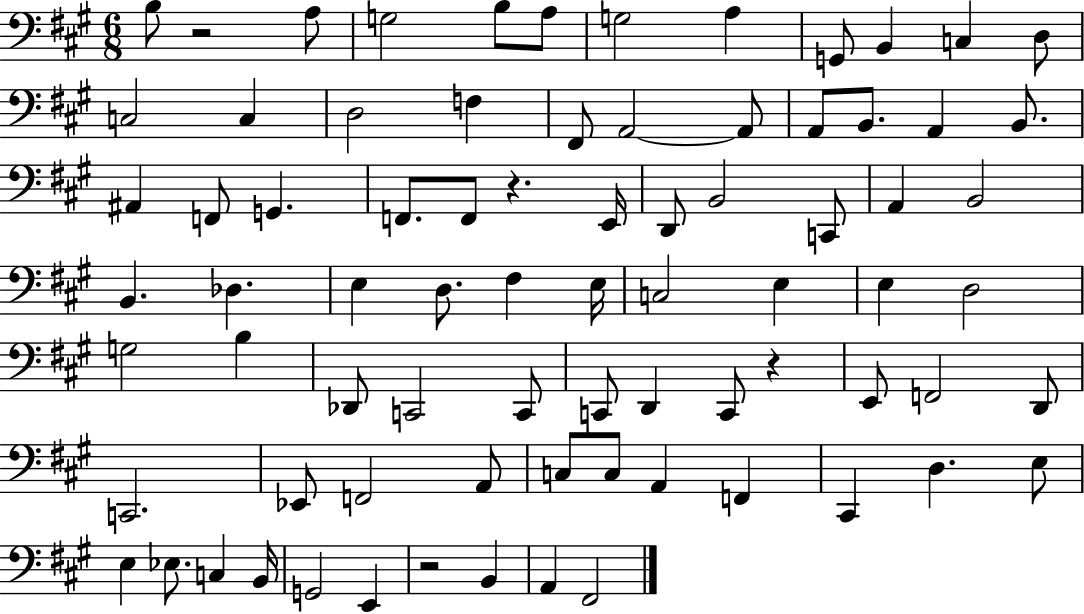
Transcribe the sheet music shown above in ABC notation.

X:1
T:
M:6/8
L:1/8
K:A clef=bass
B, z4 A, | =G,4 B, A, | =G,4 A,2 | =G,, B,,2 =C,2 D, |
=C,4 =C,2 | D,4 =F,2 | F,, A,,4- A,, | A,, B,,3/2 A,,2 B,,3/2 |
^A,,2 =F,, =G,,3 | =F,,3/2 =F,, z3 E,,/2 | D,, B,,4 =C,, | A,,2 B,,4 |
B,,3 _D,3 | E,2 D,3/2 F,2 E,/2 | =C,4 E,2 | E,2 D,4 |
=G,4 B,2 | _D,, =C,,4 =C,, | =C,, D,,2 =C,, z2 | E,, =F,,4 D,, |
=C,,6 | _E,, =F,,4 A,, | =C, =C, A,,2 =F,,2 | C,,2 D,3 E, |
E,2 _E,3/2 =C,2 B,,/2 | =G,,4 E,,2 | z4 B,,2 | A,,2 F,,4 |]